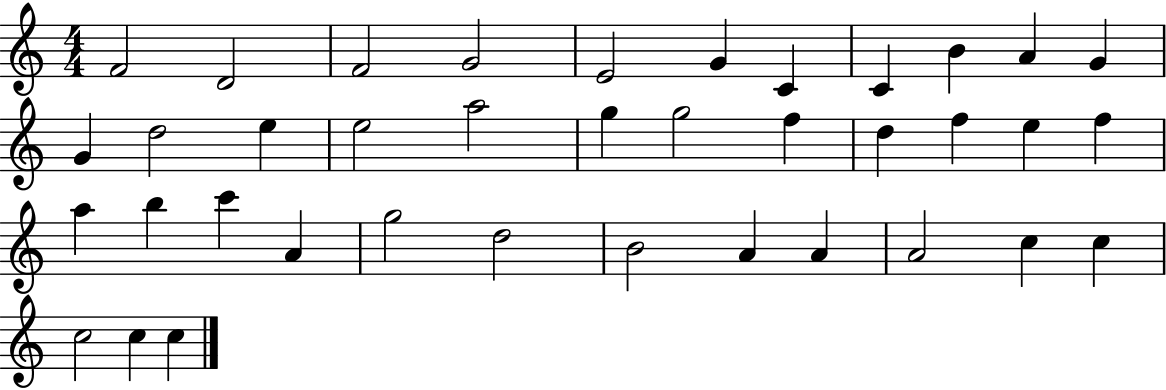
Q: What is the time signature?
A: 4/4